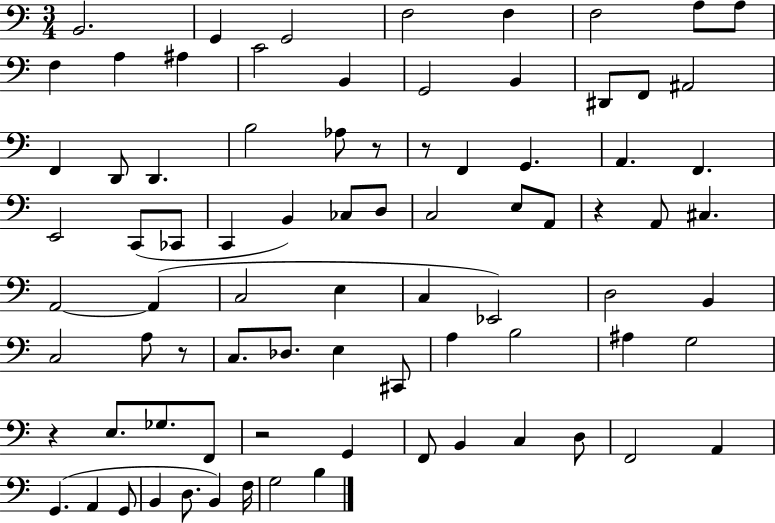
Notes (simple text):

B2/h. G2/q G2/h F3/h F3/q F3/h A3/e A3/e F3/q A3/q A#3/q C4/h B2/q G2/h B2/q D#2/e F2/e A#2/h F2/q D2/e D2/q. B3/h Ab3/e R/e R/e F2/q G2/q. A2/q. F2/q. E2/h C2/e Cb2/e C2/q B2/q Cb3/e D3/e C3/h E3/e A2/e R/q A2/e C#3/q. A2/h A2/q C3/h E3/q C3/q Eb2/h D3/h B2/q C3/h A3/e R/e C3/e. Db3/e. E3/q C#2/e A3/q B3/h A#3/q G3/h R/q E3/e. Gb3/e. F2/e R/h G2/q F2/e B2/q C3/q D3/e F2/h A2/q G2/q. A2/q G2/e B2/q D3/e. B2/q F3/s G3/h B3/q